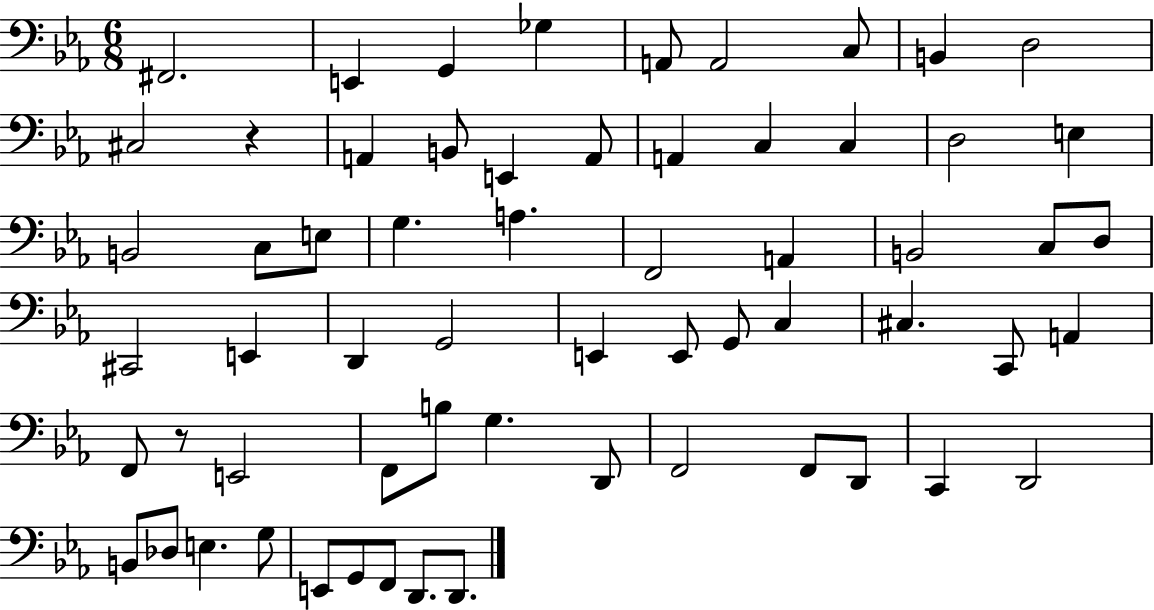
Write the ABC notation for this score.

X:1
T:
M:6/8
L:1/8
K:Eb clef=bass
^F,,6 | =E,,2 G,,2 _G,2 | =A,, =A,,4 C, | =B,,2 D,4 |
^C,4 z2 | =A,,2 =B,, =E,,2 =A,, | =A,,2 C,2 C,2 | D,4 =E,2 |
=B,,4 C, =E, | G,3 =A,3 | F,,4 =A,,2 | =B,,4 C, D, |
^C,,4 =E,,2 | D,,2 G,,4 | =E,,2 =E,, G,, C,2 | ^C,3 =C,, =A,,2 |
F,, z =E,,4 | F,, =B, G,3 D,, | F,,4 F,, D,, | C,,2 D,,4 |
=B,, _D, =E,3 G, | =E,, G,, F,, D,,3/2 D,,3/2 |]